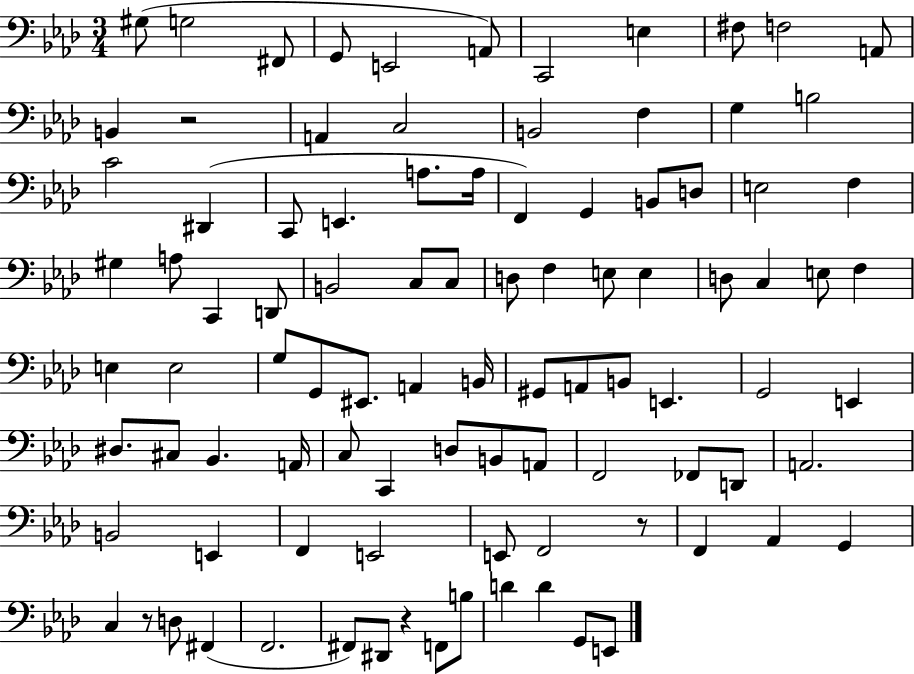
X:1
T:
M:3/4
L:1/8
K:Ab clef=bass
(^G, =G,4 ^F,, | G,, =E,,4 =A,,) | C,,4 =E,2 | ^F, =F,4 =A,, |
=B,,2 z4 | =A,,2 C,4 | =B,,4 F,2 | G,2 =B,4 |
C4 (^D,,2 | C,, =E,,3 =A,3/2 =A,/2 | F,,2) G,,2 =B,, =D, | =E,4 F,2 |
^G,2 =A, C,,2 =D,, | =B,,4 C, C, | =D, F,2 =E, =E,2 | =D, C,2 =E, F,2 |
=E,2 =E,4 | G, G,, ^E,,3/2 =A,,2 =B,,/2 | ^G,, =A,, =B,, =E,,3 | G,,4 =E,,2 |
^D,3/2 ^C, B,,3 =A,,/2 | C, C,,2 =D, =B,, =A,, | F,,4 _F,, =D,, | =A,,6 |
=B,,4 =E,,2 | F,,2 =E,,4 | =E,, F,,4 z | F,,2 A,,2 G,,2 |
C,2 z =D, (^F,,2 | F,,6 | ^F,,) ^D,, z2 =F,, =B, | =D2 =D2 G,, =E,, |]